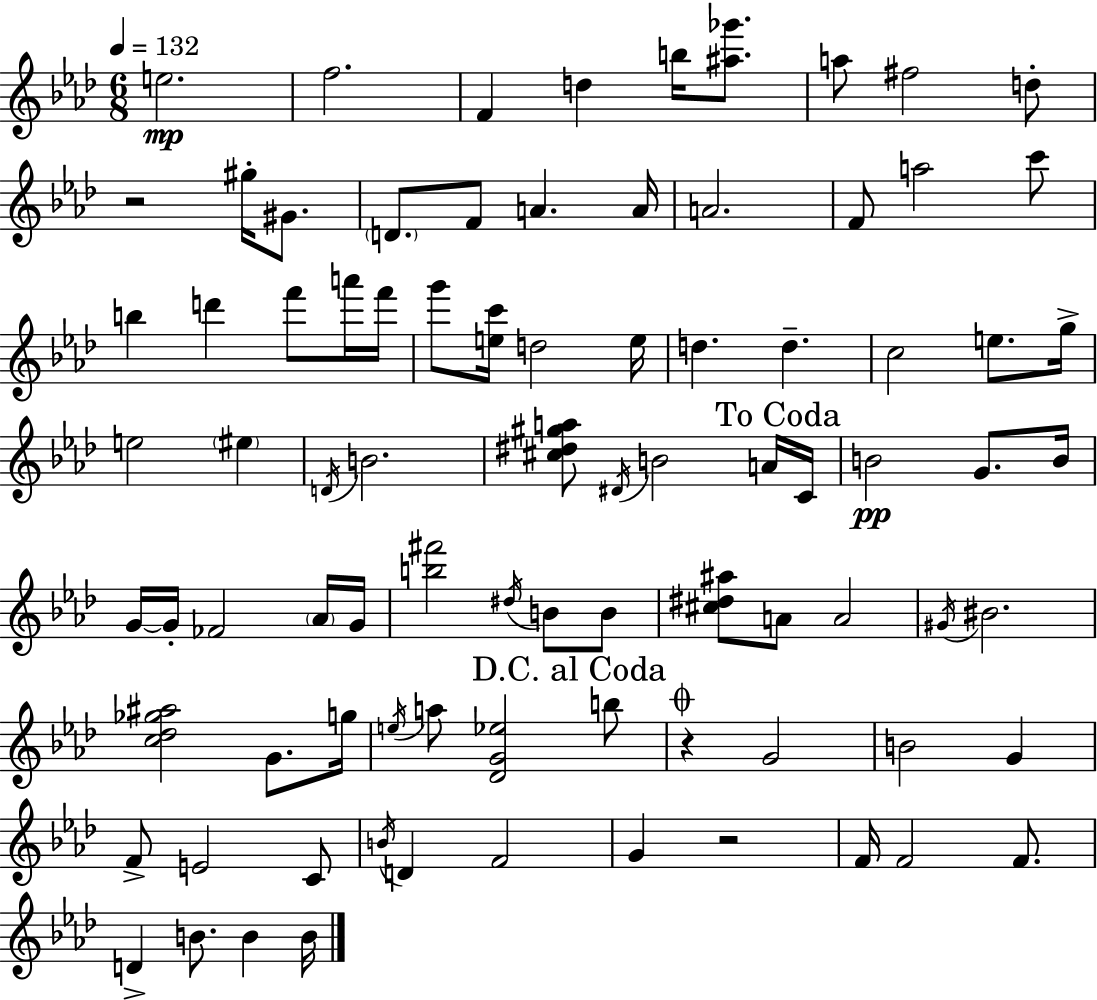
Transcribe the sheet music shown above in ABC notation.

X:1
T:
M:6/8
L:1/8
Q:1/4=132
K:Fm
!mp!=e6 | f6 | F2 =d2 =b/2 [^a_g']3/2 | =a ^f4 .=d |
z4 .^g/2 ^G3/2 | =D3/2 F =A3 =A/2 | =A6 | F =a4 c' |
=b2 =d'2 f' =a'/2 f'/2 | g' [=ec']/2 =d4 =e/2 | =d3 !tenuto!=d3 | c4 =e3/2 !accent!g/2 |
=e4 ^e2 | {/=D/2} =B6 | [^c^d^g=a] {/^D/2} =B4 =A/2 =C/2 "^To Coda"| !pp!=B4 G3/2 =B/2 |
G/2- .G/2 _F4 A/2 G/2 | [=b^f']4 {/^d/2} =B =B | [^c^d^a] =A =A4 | {/^G/2} ^B6 |
[cd_g^a]4 =G3/2 =g/2 | {/=e/2} =a [DG_e]4 =b "^D.C. al Coda"| !coda!z2 G4 | =B4 G2 |
!accent!F =E4 C | {/=B/2} =D2 F4 | G2 z4 | F/2 F4 F3/2 |
!accent!=D2 =B3/2 =B2 =B/2 |]